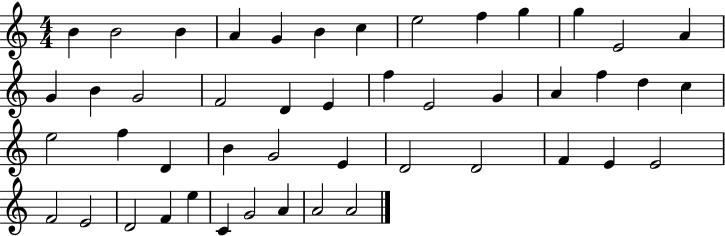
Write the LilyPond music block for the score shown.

{
  \clef treble
  \numericTimeSignature
  \time 4/4
  \key c \major
  b'4 b'2 b'4 | a'4 g'4 b'4 c''4 | e''2 f''4 g''4 | g''4 e'2 a'4 | \break g'4 b'4 g'2 | f'2 d'4 e'4 | f''4 e'2 g'4 | a'4 f''4 d''4 c''4 | \break e''2 f''4 d'4 | b'4 g'2 e'4 | d'2 d'2 | f'4 e'4 e'2 | \break f'2 e'2 | d'2 f'4 e''4 | c'4 g'2 a'4 | a'2 a'2 | \break \bar "|."
}